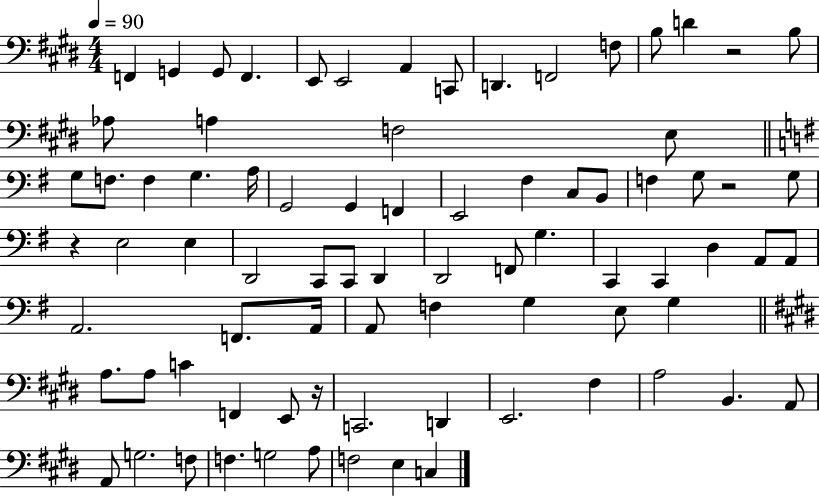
X:1
T:
M:4/4
L:1/8
Q:1/4=90
K:E clef=bass
=F,,2 =G,,2 =G,, =F,,3 | E,, E,,4 A,,2 =C,, | =D,,3 =F,,4 =F, | B, =D2 z4 B, |
_A, =A,2 =F,4 E, ||
K:G clef=bass
G, =F,3/2 =F,2 G,3 A,/2 | G,,4 G,,2 =F,,2 | E,,4 F,2 C, B,, | =F,2 G, z4 G, |
z2 E,4 E,2 | D,,4 C,, C,, D,,2 | D,,4 =F,, G,3 | C,,2 C,,2 D,2 A,, A,, |
A,,6 =F,,3/2 A,,/2 | A,, =F,2 G,2 E, G,2 ||
K:E clef=bass
A,3/2 A, =C2 =F,,2 E,, z/2 | =C,,6 =D,,2 | E,,6 F,2 | A,4 B,,3 A,, |
A,, =G,6 =F, | =F,3 =G,4 A, | =F,4 E,2 =C,2 |]